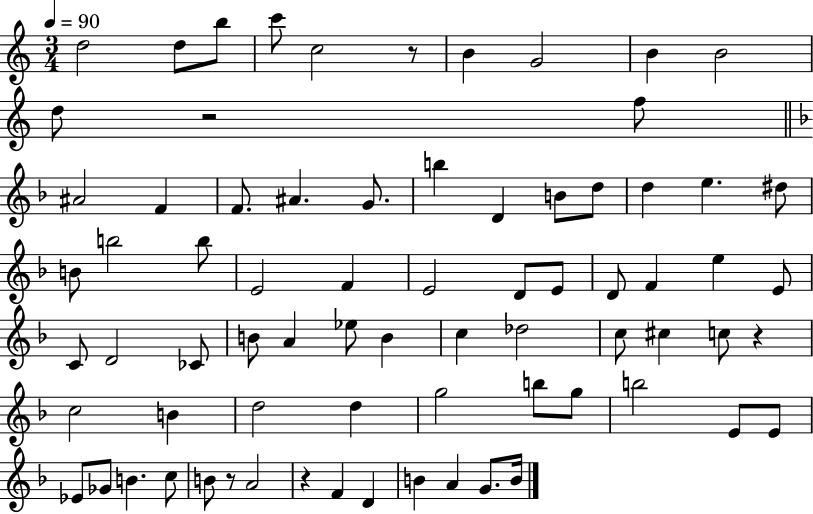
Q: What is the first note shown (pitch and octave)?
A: D5